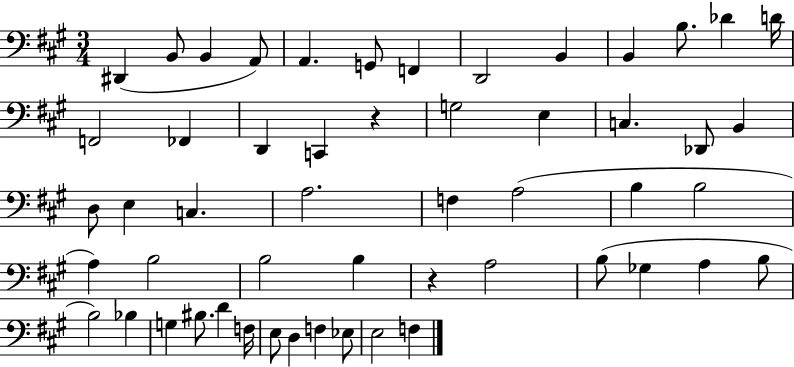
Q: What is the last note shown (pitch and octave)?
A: F3